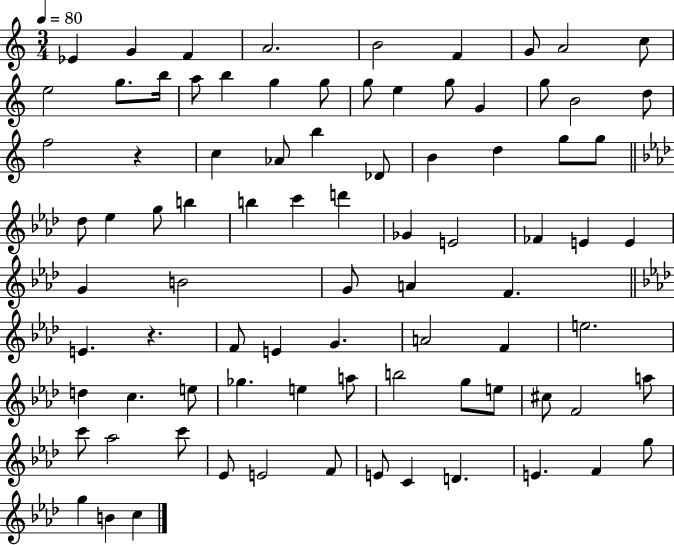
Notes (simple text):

Eb4/q G4/q F4/q A4/h. B4/h F4/q G4/e A4/h C5/e E5/h G5/e. B5/s A5/e B5/q G5/q G5/e G5/e E5/q G5/e G4/q G5/e B4/h D5/e F5/h R/q C5/q Ab4/e B5/q Db4/e B4/q D5/q G5/e G5/e Db5/e Eb5/q G5/e B5/q B5/q C6/q D6/q Gb4/q E4/h Fb4/q E4/q E4/q G4/q B4/h G4/e A4/q F4/q. E4/q. R/q. F4/e E4/q G4/q. A4/h F4/q E5/h. D5/q C5/q. E5/e Gb5/q. E5/q A5/e B5/h G5/e E5/e C#5/e F4/h A5/e C6/e Ab5/h C6/e Eb4/e E4/h F4/e E4/e C4/q D4/q. E4/q. F4/q G5/e G5/q B4/q C5/q